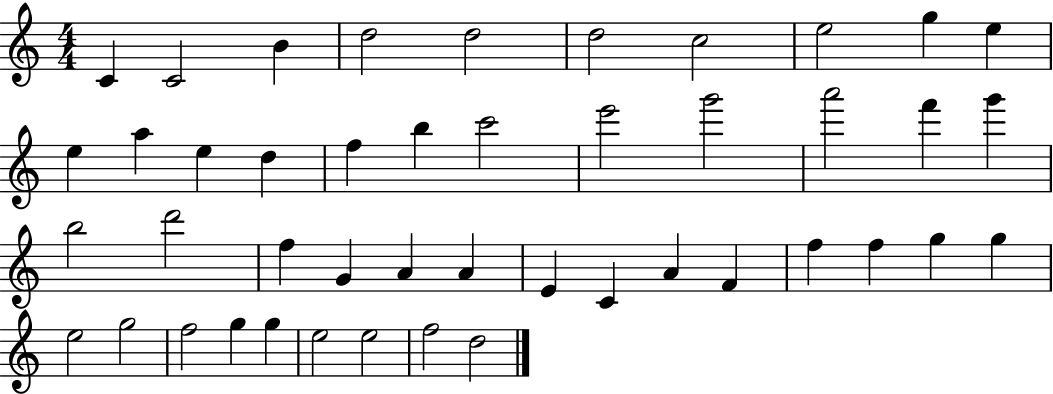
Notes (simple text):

C4/q C4/h B4/q D5/h D5/h D5/h C5/h E5/h G5/q E5/q E5/q A5/q E5/q D5/q F5/q B5/q C6/h E6/h G6/h A6/h F6/q G6/q B5/h D6/h F5/q G4/q A4/q A4/q E4/q C4/q A4/q F4/q F5/q F5/q G5/q G5/q E5/h G5/h F5/h G5/q G5/q E5/h E5/h F5/h D5/h